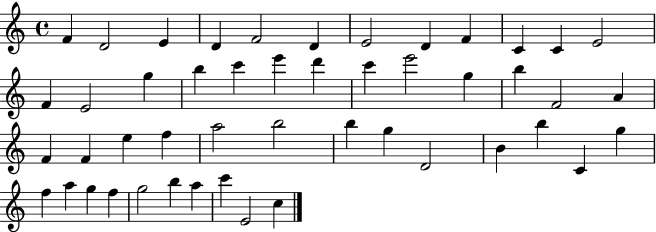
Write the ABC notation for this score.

X:1
T:
M:C
L:1/8
K:C
F2 D4 E2 | D2 F4 D2 | E4 D2 F2 | C2 C2 E4 |
F2 E4 g2 | b2 c'2 e'2 d'2 | c'2 e'4 g2 | b2 F4 A2 |
F2 F2 e2 f2 | a4 b4 | b2 g2 D4 | B2 b2 C2 g2 |
f2 a2 g2 f2 | g4 b2 a2 | c'2 E4 c2 |]